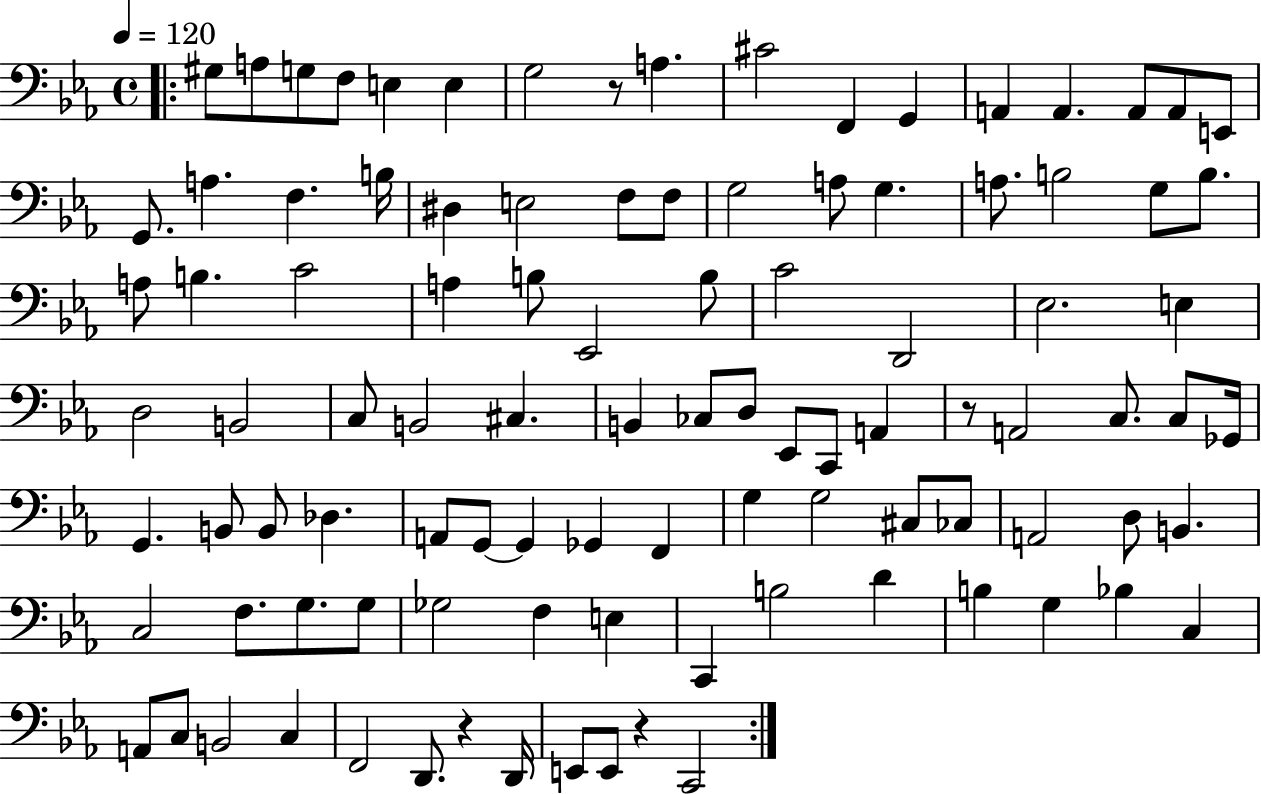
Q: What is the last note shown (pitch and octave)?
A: C2